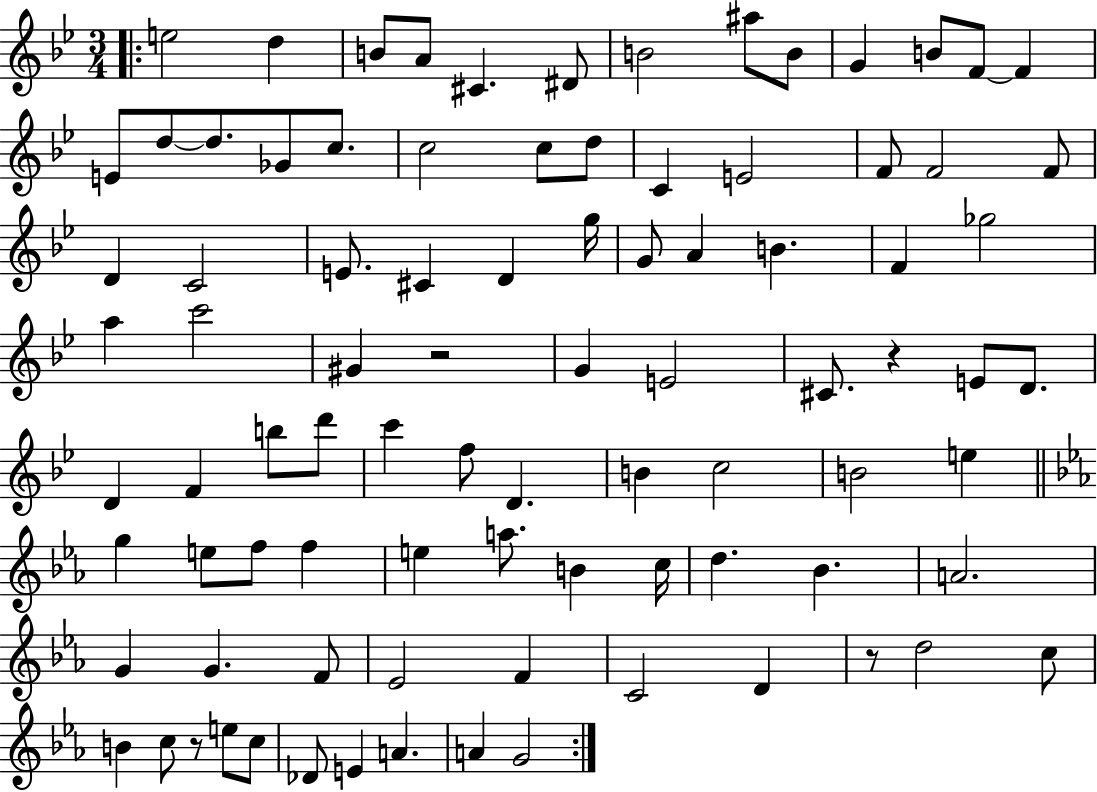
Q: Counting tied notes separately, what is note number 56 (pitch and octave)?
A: E5